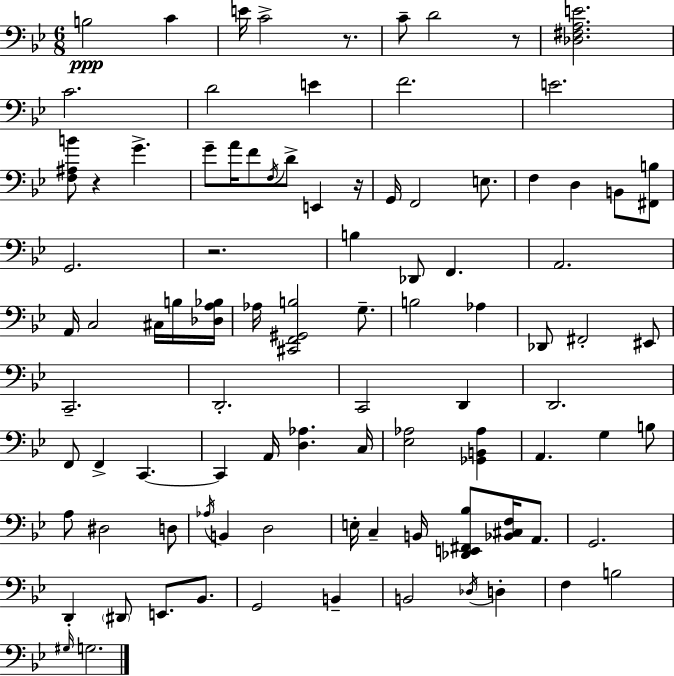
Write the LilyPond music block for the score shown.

{
  \clef bass
  \numericTimeSignature
  \time 6/8
  \key bes \major
  b2\ppp c'4 | e'16 c'2-> r8. | c'8-- d'2 r8 | <des fis a e'>2. | \break c'2. | d'2 e'4 | f'2. | e'2. | \break <f ais b'>8 r4 g'4.-> | g'8-- a'16 f'8 \acciaccatura { f16 } d'8-> e,4 r16 | g,16 f,2 e8. | f4 d4 b,8 <fis, b>8 | \break g,2. | r2. | b4 des,8 f,4. | a,2. | \break a,16 c2 cis16 b16 <des a bes>16 | aes16 <cis, f, gis, b>2 g8.-- | b2 aes4 | des,8 fis,2-. eis,8 | \break c,2.-- | d,2.-. | c,2 d,4 | d,2. | \break f,8 f,4-> c,4.~ | c,4 a,16 <d aes>4. c16 | <ees aes>2 <ges, b, aes>4 | a,4. g4 b8 | \break a8 dis2 d8 | \acciaccatura { aes16 } b,4 d2 | e16-. c4-- b,16 <des, e, fis, bes>8 <bes, cis f>16 a,8. | g,2. | \break d,4-. \parenthesize dis,8 e,8. bes,8. | g,2 b,4-- | b,2 \acciaccatura { des16 } d4-. | f4 b2 | \break \grace { gis16 } g2. | \bar "|."
}